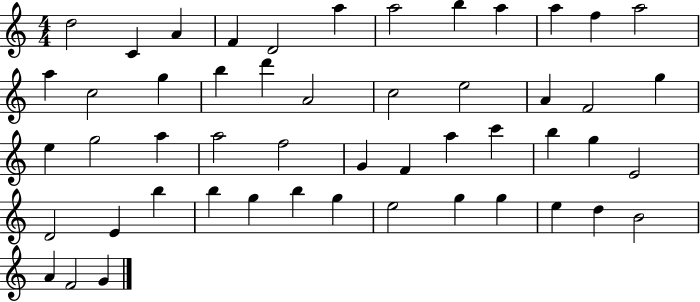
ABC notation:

X:1
T:
M:4/4
L:1/8
K:C
d4 C2 A2 | F2 D4 a2 | a4 b2 a2 | a2 f2 a4 |
a2 c4 g2 | b2 d'2 A4 | c4 e4 | A2 F4 g2 |
e2 g4 a2 | a4 f4 | G2 F2 a2 c'2 | b2 g2 E4 |
D4 E2 b2 | b2 g2 b2 g2 | e4 g2 g2 | e2 d2 B4 |
A2 F4 G2 |]